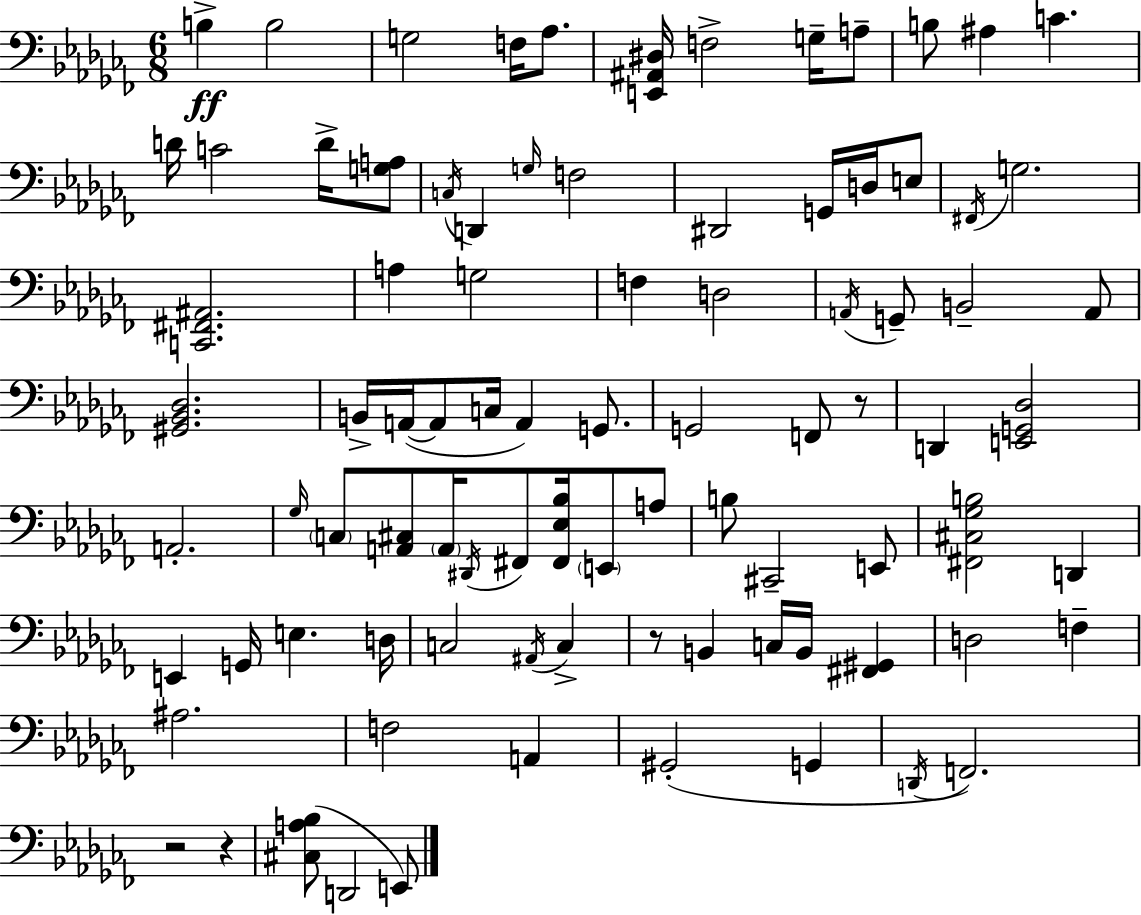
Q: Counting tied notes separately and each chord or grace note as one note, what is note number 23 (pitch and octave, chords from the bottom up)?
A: D3